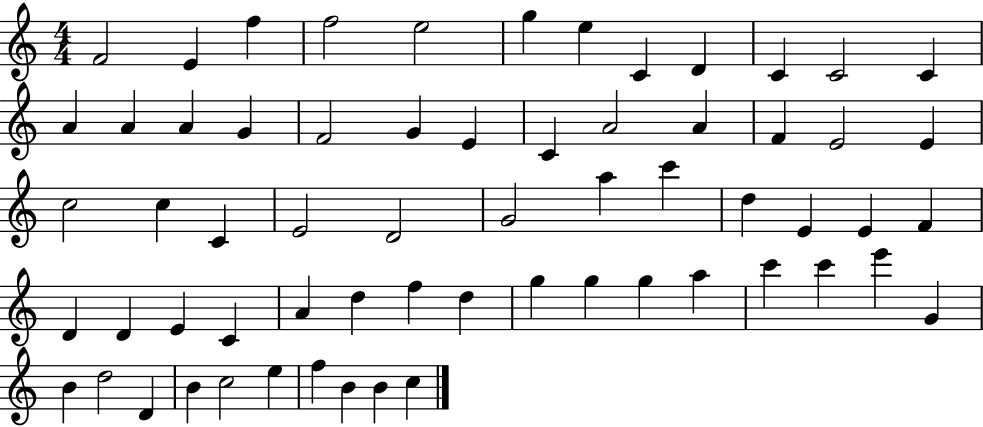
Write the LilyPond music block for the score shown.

{
  \clef treble
  \numericTimeSignature
  \time 4/4
  \key c \major
  f'2 e'4 f''4 | f''2 e''2 | g''4 e''4 c'4 d'4 | c'4 c'2 c'4 | \break a'4 a'4 a'4 g'4 | f'2 g'4 e'4 | c'4 a'2 a'4 | f'4 e'2 e'4 | \break c''2 c''4 c'4 | e'2 d'2 | g'2 a''4 c'''4 | d''4 e'4 e'4 f'4 | \break d'4 d'4 e'4 c'4 | a'4 d''4 f''4 d''4 | g''4 g''4 g''4 a''4 | c'''4 c'''4 e'''4 g'4 | \break b'4 d''2 d'4 | b'4 c''2 e''4 | f''4 b'4 b'4 c''4 | \bar "|."
}